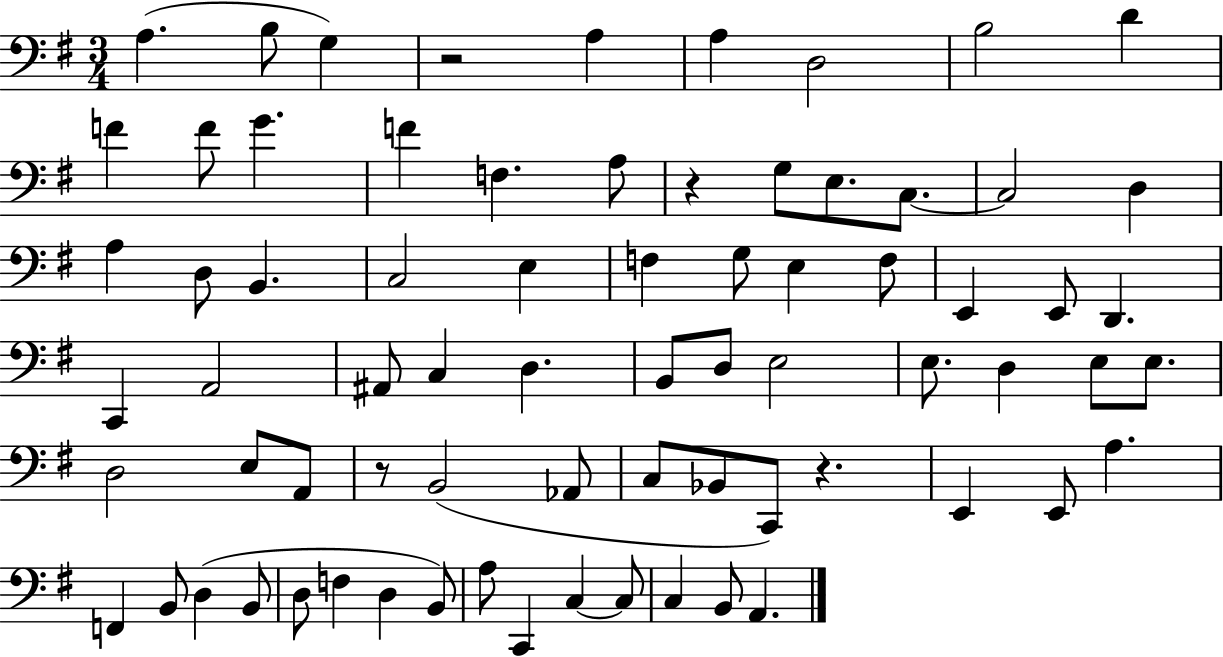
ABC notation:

X:1
T:
M:3/4
L:1/8
K:G clef=bass
(A,3 B, G,2) | z4 A,2 | A,2 D,4 | B,4 D2 |
=F2 =F G3 | =F2 =F,3 A, | z2 G, E,3/2 C,3/2- | C,4 D,2 |
A,2 D, B,,3 | C,4 E,2 | =F,2 G, E,2 =F, | E,,2 E,, D,,3 |
C,,2 A,,4 | ^A,, C,2 D,3 | B,, D, E,4 | E,3/2 D,2 E, E,3/2 |
D,4 E, A,, | z (B,,4 _A,, | C, _B,, C,,) z3 | E,,2 E,, A,3 |
=F,,2 B,, (D,2 B,, | D, =F,2 D,2 B,,) | A, C,,2 C,2- C, | C,2 B,, A,,3 |]